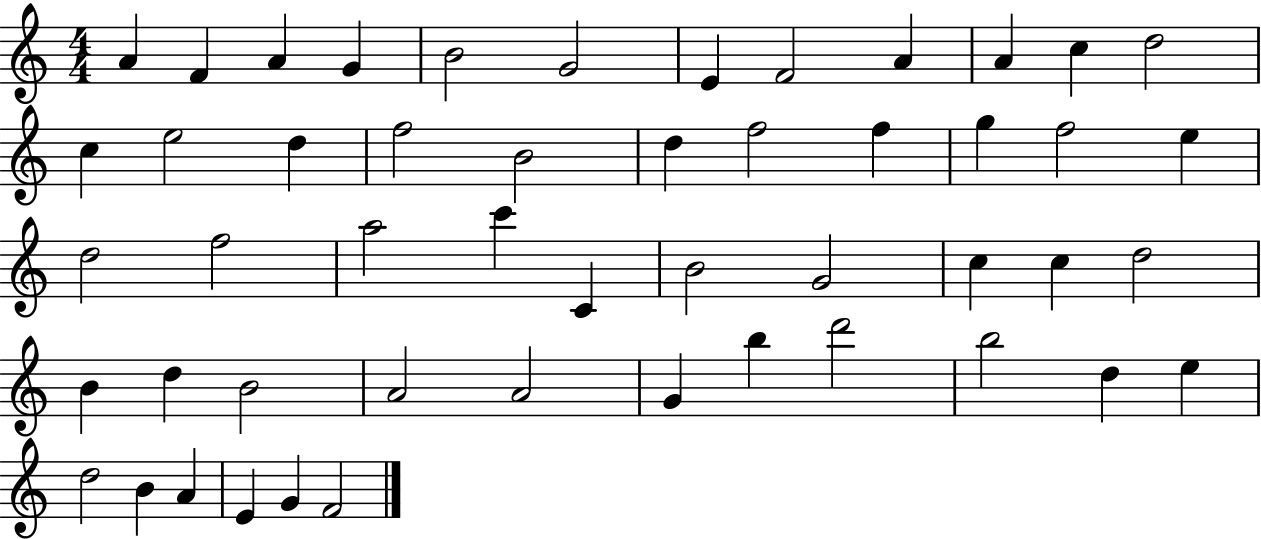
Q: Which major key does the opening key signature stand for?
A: C major